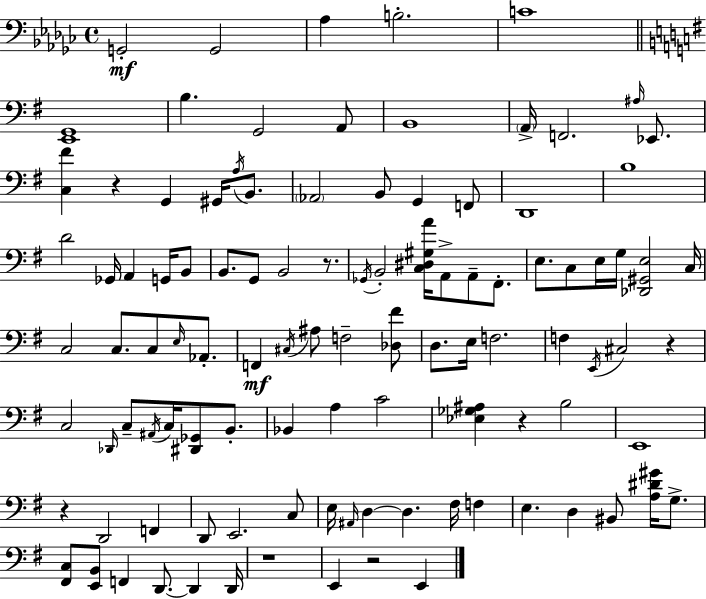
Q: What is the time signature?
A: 4/4